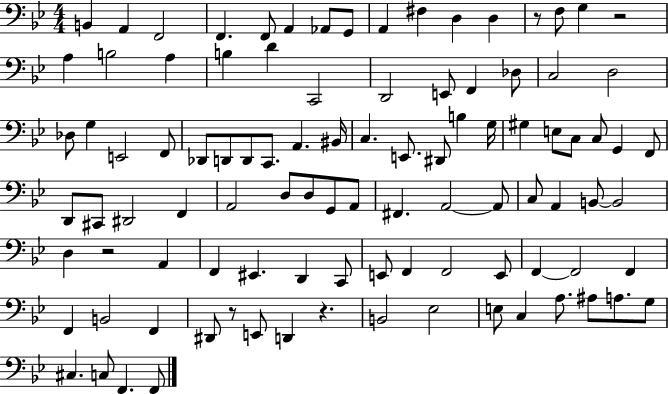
{
  \clef bass
  \numericTimeSignature
  \time 4/4
  \key bes \major
  b,4 a,4 f,2 | f,4. f,8 a,4 aes,8 g,8 | a,4 fis4 d4 d4 | r8 f8 g4 r2 | \break a4 b2 a4 | b4 d'4 c,2 | d,2 e,8 f,4 des8 | c2 d2 | \break des8 g4 e,2 f,8 | des,8 d,8 d,8 c,8. a,4. bis,16 | c4. e,8. dis,8 b4 g16 | gis4 e8 c8 c8 g,4 f,8 | \break d,8 cis,8 dis,2 f,4 | a,2 d8 d8 g,8 a,8 | fis,4. a,2~ a,8 | c8 a,4 b,8~ b,2 | \break d4 r2 a,4 | f,4 eis,4. d,4 c,8 | e,8 f,4 f,2 e,8 | f,4~ f,2 f,4 | \break f,4 b,2 f,4 | dis,8 r8 e,8 d,4 r4. | b,2 ees2 | e8 c4 a8. ais8 a8. g8 | \break cis4. c8 f,4. f,8 | \bar "|."
}